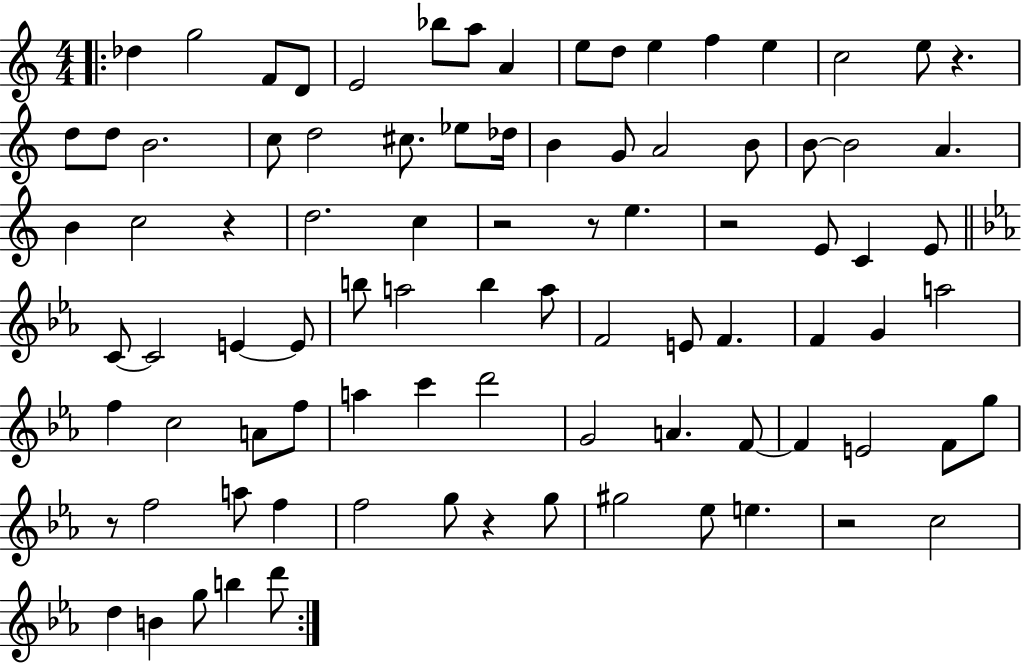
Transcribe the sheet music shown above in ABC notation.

X:1
T:
M:4/4
L:1/8
K:C
|: _d2 g4 F =D | E4 _b a A2 | e d e2 f2 e2 | c4 e z3 |
d d B6 | c d4 ^c3/2 _e _d/2 | B2 G A4 B | B- B4 A3 |
B2 c4 z2 | d6 c2 | z4 z e3 | z4 E C2 E ||
K:Eb
C- C4 =E2- =E | =b =a4 =b2 =a | F4 =E F3 | F2 G2 =a4 |
f2 c4 =A f | =a2 c'2 d'4 | G4 =A3 F- | F2 =E4 F g |
z f4 =a f2 | f4 g z2 g | ^g4 e =e3 | z4 c4 |
d2 =B2 g =b2 d' :|